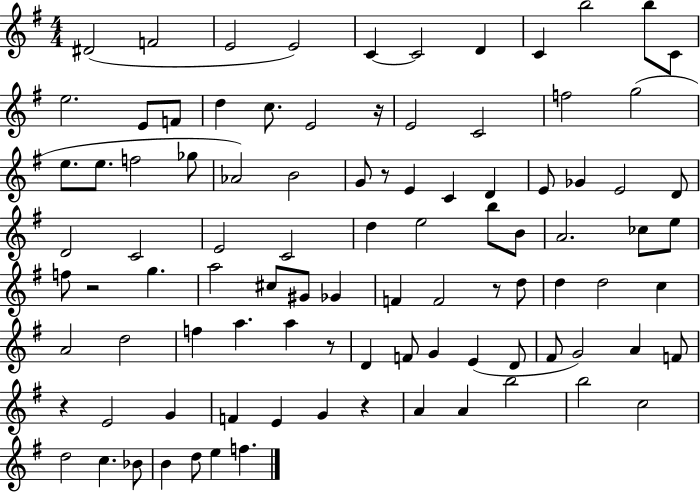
X:1
T:
M:4/4
L:1/8
K:G
(^D4 =F4 | E4 E4) | C2- C4 D2 | C2 b4 b C |
e6 E =F | d2 c3/2 E4 z/2 | E4 C4 | =f4 (g4 |
e3/2 e3/2 =f4 _g | _A4) B4 | G z E2 C2 D2 | E _G2 E4 D |
D4 C4 | E4 C4 | d2 e4 b B | A6 _c e |
=f z4 g3 | a4 ^c ^G _G2 | =F2 =F4 z d | d2 d4 c2 |
A4 d4 | =f2 a3 a2 z | D2 =F G2 (E2 D | F G4) A2 =F |
z2 E4 G2 | =F2 E2 G2 z2 | A2 A2 b4 | b4 c4 |
d4 c3 _B | B2 d e2 =f3 |]